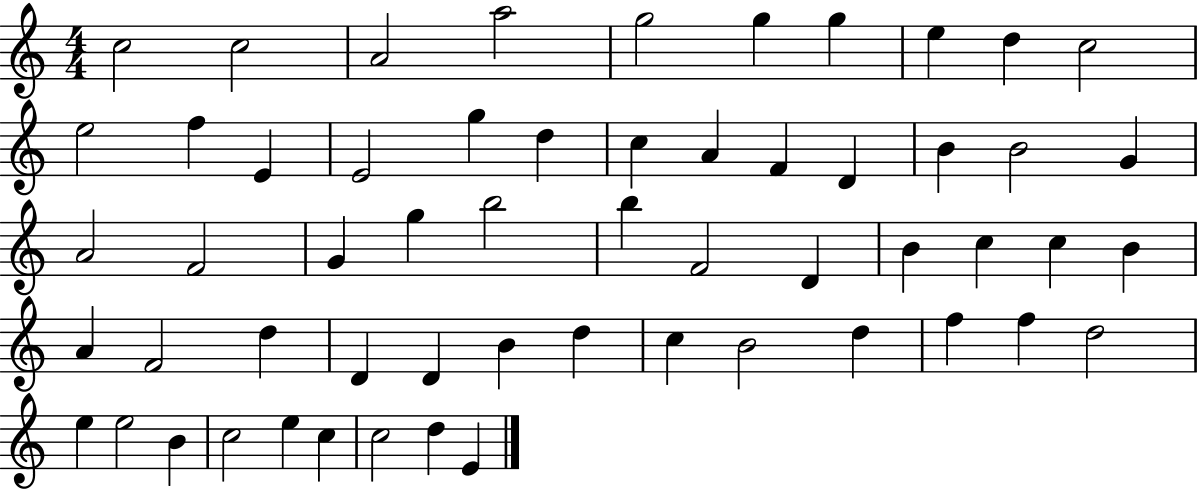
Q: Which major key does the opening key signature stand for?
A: C major